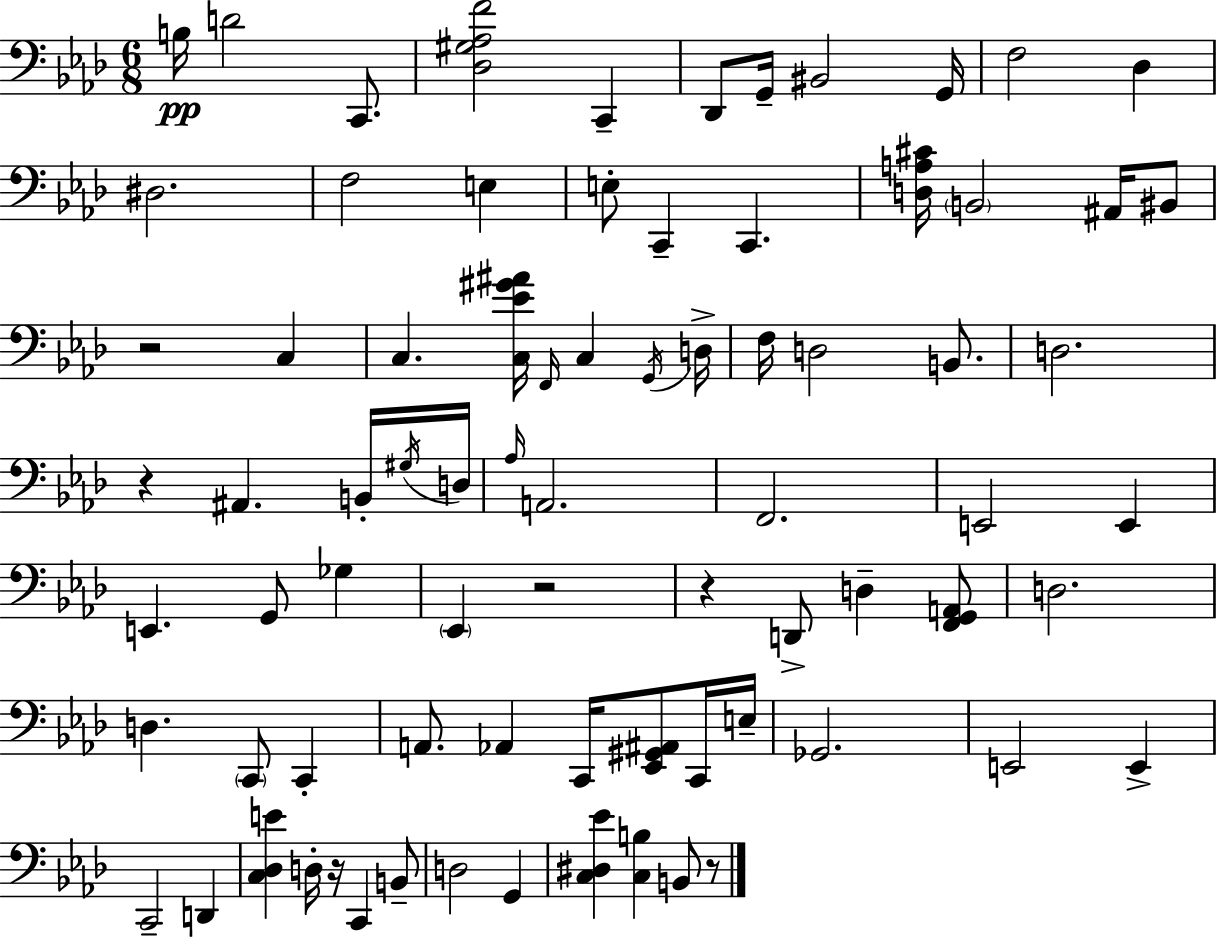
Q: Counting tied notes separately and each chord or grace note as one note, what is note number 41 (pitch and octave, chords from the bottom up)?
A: E2